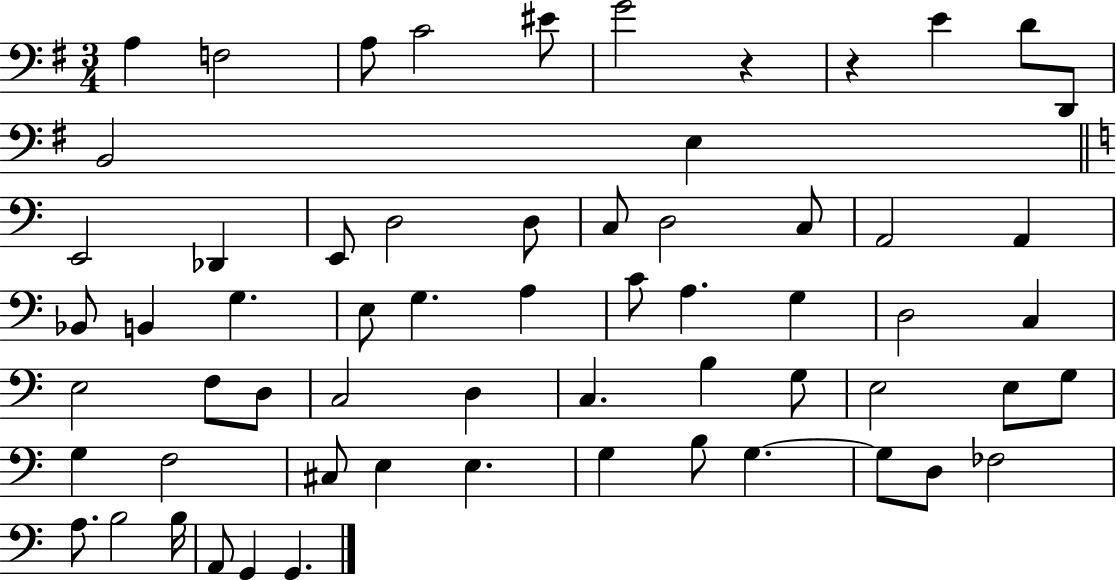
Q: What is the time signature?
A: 3/4